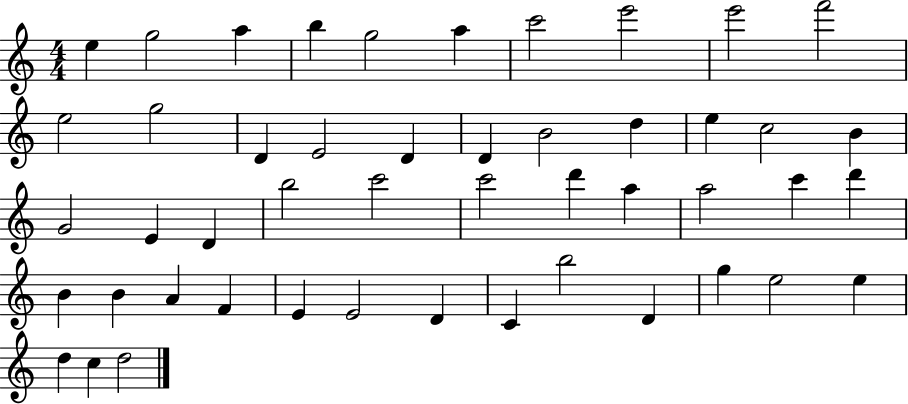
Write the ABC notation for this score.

X:1
T:
M:4/4
L:1/8
K:C
e2 g4 a2 | b2 g4 a2 | c'4 e'4 | e'4 f'4 |
e4 g4 | D2 E4 D2 | D2 B4 d2 | e2 c4 B2 |
G4 E2 D2 | b4 c'4 | c'4 d'2 a2 | a4 c'2 d'2 |
B2 B2 A2 F2 | E2 E4 D2 | C2 b4 D2 | g2 e4 e2 |
d2 c2 d4 |]